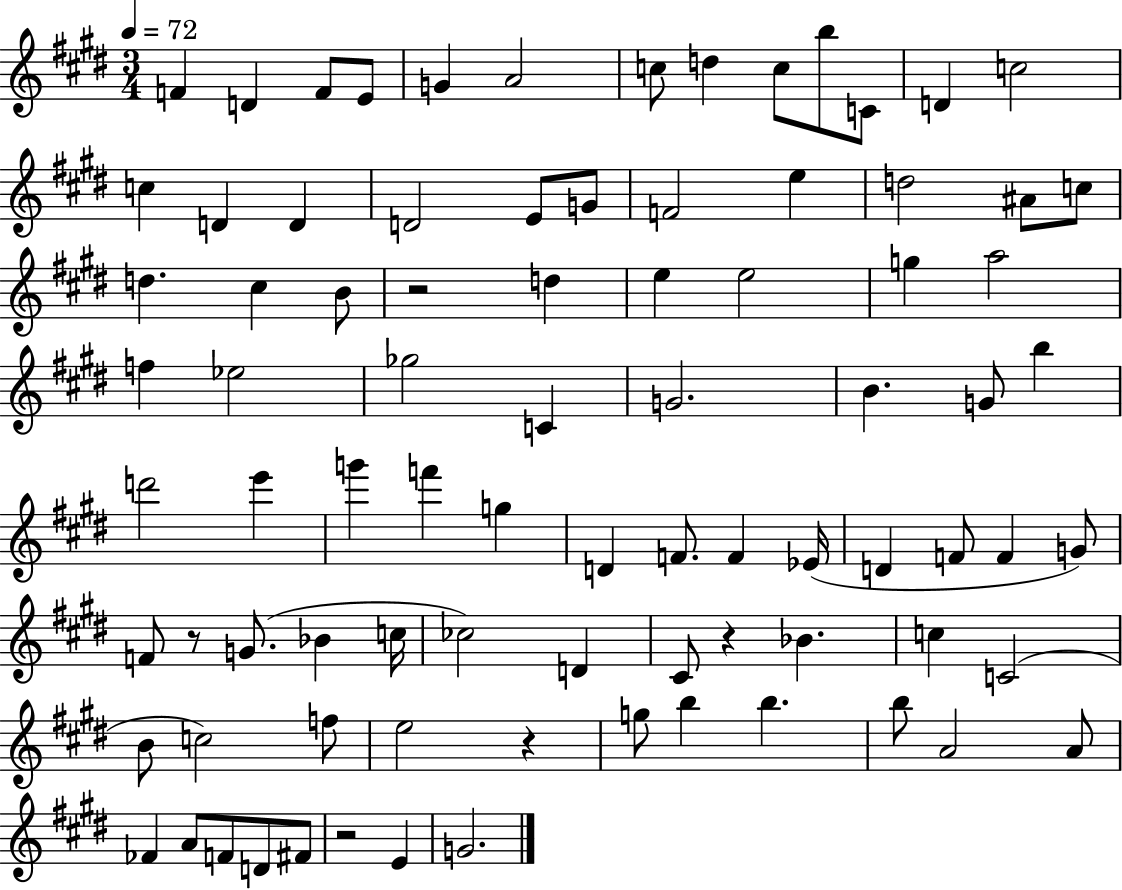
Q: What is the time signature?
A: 3/4